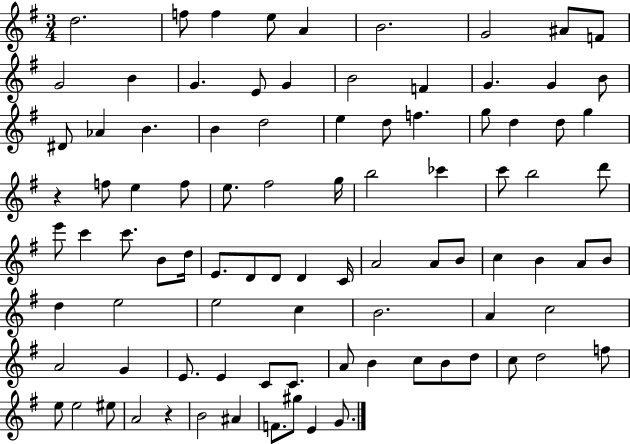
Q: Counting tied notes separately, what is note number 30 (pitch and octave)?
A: D5